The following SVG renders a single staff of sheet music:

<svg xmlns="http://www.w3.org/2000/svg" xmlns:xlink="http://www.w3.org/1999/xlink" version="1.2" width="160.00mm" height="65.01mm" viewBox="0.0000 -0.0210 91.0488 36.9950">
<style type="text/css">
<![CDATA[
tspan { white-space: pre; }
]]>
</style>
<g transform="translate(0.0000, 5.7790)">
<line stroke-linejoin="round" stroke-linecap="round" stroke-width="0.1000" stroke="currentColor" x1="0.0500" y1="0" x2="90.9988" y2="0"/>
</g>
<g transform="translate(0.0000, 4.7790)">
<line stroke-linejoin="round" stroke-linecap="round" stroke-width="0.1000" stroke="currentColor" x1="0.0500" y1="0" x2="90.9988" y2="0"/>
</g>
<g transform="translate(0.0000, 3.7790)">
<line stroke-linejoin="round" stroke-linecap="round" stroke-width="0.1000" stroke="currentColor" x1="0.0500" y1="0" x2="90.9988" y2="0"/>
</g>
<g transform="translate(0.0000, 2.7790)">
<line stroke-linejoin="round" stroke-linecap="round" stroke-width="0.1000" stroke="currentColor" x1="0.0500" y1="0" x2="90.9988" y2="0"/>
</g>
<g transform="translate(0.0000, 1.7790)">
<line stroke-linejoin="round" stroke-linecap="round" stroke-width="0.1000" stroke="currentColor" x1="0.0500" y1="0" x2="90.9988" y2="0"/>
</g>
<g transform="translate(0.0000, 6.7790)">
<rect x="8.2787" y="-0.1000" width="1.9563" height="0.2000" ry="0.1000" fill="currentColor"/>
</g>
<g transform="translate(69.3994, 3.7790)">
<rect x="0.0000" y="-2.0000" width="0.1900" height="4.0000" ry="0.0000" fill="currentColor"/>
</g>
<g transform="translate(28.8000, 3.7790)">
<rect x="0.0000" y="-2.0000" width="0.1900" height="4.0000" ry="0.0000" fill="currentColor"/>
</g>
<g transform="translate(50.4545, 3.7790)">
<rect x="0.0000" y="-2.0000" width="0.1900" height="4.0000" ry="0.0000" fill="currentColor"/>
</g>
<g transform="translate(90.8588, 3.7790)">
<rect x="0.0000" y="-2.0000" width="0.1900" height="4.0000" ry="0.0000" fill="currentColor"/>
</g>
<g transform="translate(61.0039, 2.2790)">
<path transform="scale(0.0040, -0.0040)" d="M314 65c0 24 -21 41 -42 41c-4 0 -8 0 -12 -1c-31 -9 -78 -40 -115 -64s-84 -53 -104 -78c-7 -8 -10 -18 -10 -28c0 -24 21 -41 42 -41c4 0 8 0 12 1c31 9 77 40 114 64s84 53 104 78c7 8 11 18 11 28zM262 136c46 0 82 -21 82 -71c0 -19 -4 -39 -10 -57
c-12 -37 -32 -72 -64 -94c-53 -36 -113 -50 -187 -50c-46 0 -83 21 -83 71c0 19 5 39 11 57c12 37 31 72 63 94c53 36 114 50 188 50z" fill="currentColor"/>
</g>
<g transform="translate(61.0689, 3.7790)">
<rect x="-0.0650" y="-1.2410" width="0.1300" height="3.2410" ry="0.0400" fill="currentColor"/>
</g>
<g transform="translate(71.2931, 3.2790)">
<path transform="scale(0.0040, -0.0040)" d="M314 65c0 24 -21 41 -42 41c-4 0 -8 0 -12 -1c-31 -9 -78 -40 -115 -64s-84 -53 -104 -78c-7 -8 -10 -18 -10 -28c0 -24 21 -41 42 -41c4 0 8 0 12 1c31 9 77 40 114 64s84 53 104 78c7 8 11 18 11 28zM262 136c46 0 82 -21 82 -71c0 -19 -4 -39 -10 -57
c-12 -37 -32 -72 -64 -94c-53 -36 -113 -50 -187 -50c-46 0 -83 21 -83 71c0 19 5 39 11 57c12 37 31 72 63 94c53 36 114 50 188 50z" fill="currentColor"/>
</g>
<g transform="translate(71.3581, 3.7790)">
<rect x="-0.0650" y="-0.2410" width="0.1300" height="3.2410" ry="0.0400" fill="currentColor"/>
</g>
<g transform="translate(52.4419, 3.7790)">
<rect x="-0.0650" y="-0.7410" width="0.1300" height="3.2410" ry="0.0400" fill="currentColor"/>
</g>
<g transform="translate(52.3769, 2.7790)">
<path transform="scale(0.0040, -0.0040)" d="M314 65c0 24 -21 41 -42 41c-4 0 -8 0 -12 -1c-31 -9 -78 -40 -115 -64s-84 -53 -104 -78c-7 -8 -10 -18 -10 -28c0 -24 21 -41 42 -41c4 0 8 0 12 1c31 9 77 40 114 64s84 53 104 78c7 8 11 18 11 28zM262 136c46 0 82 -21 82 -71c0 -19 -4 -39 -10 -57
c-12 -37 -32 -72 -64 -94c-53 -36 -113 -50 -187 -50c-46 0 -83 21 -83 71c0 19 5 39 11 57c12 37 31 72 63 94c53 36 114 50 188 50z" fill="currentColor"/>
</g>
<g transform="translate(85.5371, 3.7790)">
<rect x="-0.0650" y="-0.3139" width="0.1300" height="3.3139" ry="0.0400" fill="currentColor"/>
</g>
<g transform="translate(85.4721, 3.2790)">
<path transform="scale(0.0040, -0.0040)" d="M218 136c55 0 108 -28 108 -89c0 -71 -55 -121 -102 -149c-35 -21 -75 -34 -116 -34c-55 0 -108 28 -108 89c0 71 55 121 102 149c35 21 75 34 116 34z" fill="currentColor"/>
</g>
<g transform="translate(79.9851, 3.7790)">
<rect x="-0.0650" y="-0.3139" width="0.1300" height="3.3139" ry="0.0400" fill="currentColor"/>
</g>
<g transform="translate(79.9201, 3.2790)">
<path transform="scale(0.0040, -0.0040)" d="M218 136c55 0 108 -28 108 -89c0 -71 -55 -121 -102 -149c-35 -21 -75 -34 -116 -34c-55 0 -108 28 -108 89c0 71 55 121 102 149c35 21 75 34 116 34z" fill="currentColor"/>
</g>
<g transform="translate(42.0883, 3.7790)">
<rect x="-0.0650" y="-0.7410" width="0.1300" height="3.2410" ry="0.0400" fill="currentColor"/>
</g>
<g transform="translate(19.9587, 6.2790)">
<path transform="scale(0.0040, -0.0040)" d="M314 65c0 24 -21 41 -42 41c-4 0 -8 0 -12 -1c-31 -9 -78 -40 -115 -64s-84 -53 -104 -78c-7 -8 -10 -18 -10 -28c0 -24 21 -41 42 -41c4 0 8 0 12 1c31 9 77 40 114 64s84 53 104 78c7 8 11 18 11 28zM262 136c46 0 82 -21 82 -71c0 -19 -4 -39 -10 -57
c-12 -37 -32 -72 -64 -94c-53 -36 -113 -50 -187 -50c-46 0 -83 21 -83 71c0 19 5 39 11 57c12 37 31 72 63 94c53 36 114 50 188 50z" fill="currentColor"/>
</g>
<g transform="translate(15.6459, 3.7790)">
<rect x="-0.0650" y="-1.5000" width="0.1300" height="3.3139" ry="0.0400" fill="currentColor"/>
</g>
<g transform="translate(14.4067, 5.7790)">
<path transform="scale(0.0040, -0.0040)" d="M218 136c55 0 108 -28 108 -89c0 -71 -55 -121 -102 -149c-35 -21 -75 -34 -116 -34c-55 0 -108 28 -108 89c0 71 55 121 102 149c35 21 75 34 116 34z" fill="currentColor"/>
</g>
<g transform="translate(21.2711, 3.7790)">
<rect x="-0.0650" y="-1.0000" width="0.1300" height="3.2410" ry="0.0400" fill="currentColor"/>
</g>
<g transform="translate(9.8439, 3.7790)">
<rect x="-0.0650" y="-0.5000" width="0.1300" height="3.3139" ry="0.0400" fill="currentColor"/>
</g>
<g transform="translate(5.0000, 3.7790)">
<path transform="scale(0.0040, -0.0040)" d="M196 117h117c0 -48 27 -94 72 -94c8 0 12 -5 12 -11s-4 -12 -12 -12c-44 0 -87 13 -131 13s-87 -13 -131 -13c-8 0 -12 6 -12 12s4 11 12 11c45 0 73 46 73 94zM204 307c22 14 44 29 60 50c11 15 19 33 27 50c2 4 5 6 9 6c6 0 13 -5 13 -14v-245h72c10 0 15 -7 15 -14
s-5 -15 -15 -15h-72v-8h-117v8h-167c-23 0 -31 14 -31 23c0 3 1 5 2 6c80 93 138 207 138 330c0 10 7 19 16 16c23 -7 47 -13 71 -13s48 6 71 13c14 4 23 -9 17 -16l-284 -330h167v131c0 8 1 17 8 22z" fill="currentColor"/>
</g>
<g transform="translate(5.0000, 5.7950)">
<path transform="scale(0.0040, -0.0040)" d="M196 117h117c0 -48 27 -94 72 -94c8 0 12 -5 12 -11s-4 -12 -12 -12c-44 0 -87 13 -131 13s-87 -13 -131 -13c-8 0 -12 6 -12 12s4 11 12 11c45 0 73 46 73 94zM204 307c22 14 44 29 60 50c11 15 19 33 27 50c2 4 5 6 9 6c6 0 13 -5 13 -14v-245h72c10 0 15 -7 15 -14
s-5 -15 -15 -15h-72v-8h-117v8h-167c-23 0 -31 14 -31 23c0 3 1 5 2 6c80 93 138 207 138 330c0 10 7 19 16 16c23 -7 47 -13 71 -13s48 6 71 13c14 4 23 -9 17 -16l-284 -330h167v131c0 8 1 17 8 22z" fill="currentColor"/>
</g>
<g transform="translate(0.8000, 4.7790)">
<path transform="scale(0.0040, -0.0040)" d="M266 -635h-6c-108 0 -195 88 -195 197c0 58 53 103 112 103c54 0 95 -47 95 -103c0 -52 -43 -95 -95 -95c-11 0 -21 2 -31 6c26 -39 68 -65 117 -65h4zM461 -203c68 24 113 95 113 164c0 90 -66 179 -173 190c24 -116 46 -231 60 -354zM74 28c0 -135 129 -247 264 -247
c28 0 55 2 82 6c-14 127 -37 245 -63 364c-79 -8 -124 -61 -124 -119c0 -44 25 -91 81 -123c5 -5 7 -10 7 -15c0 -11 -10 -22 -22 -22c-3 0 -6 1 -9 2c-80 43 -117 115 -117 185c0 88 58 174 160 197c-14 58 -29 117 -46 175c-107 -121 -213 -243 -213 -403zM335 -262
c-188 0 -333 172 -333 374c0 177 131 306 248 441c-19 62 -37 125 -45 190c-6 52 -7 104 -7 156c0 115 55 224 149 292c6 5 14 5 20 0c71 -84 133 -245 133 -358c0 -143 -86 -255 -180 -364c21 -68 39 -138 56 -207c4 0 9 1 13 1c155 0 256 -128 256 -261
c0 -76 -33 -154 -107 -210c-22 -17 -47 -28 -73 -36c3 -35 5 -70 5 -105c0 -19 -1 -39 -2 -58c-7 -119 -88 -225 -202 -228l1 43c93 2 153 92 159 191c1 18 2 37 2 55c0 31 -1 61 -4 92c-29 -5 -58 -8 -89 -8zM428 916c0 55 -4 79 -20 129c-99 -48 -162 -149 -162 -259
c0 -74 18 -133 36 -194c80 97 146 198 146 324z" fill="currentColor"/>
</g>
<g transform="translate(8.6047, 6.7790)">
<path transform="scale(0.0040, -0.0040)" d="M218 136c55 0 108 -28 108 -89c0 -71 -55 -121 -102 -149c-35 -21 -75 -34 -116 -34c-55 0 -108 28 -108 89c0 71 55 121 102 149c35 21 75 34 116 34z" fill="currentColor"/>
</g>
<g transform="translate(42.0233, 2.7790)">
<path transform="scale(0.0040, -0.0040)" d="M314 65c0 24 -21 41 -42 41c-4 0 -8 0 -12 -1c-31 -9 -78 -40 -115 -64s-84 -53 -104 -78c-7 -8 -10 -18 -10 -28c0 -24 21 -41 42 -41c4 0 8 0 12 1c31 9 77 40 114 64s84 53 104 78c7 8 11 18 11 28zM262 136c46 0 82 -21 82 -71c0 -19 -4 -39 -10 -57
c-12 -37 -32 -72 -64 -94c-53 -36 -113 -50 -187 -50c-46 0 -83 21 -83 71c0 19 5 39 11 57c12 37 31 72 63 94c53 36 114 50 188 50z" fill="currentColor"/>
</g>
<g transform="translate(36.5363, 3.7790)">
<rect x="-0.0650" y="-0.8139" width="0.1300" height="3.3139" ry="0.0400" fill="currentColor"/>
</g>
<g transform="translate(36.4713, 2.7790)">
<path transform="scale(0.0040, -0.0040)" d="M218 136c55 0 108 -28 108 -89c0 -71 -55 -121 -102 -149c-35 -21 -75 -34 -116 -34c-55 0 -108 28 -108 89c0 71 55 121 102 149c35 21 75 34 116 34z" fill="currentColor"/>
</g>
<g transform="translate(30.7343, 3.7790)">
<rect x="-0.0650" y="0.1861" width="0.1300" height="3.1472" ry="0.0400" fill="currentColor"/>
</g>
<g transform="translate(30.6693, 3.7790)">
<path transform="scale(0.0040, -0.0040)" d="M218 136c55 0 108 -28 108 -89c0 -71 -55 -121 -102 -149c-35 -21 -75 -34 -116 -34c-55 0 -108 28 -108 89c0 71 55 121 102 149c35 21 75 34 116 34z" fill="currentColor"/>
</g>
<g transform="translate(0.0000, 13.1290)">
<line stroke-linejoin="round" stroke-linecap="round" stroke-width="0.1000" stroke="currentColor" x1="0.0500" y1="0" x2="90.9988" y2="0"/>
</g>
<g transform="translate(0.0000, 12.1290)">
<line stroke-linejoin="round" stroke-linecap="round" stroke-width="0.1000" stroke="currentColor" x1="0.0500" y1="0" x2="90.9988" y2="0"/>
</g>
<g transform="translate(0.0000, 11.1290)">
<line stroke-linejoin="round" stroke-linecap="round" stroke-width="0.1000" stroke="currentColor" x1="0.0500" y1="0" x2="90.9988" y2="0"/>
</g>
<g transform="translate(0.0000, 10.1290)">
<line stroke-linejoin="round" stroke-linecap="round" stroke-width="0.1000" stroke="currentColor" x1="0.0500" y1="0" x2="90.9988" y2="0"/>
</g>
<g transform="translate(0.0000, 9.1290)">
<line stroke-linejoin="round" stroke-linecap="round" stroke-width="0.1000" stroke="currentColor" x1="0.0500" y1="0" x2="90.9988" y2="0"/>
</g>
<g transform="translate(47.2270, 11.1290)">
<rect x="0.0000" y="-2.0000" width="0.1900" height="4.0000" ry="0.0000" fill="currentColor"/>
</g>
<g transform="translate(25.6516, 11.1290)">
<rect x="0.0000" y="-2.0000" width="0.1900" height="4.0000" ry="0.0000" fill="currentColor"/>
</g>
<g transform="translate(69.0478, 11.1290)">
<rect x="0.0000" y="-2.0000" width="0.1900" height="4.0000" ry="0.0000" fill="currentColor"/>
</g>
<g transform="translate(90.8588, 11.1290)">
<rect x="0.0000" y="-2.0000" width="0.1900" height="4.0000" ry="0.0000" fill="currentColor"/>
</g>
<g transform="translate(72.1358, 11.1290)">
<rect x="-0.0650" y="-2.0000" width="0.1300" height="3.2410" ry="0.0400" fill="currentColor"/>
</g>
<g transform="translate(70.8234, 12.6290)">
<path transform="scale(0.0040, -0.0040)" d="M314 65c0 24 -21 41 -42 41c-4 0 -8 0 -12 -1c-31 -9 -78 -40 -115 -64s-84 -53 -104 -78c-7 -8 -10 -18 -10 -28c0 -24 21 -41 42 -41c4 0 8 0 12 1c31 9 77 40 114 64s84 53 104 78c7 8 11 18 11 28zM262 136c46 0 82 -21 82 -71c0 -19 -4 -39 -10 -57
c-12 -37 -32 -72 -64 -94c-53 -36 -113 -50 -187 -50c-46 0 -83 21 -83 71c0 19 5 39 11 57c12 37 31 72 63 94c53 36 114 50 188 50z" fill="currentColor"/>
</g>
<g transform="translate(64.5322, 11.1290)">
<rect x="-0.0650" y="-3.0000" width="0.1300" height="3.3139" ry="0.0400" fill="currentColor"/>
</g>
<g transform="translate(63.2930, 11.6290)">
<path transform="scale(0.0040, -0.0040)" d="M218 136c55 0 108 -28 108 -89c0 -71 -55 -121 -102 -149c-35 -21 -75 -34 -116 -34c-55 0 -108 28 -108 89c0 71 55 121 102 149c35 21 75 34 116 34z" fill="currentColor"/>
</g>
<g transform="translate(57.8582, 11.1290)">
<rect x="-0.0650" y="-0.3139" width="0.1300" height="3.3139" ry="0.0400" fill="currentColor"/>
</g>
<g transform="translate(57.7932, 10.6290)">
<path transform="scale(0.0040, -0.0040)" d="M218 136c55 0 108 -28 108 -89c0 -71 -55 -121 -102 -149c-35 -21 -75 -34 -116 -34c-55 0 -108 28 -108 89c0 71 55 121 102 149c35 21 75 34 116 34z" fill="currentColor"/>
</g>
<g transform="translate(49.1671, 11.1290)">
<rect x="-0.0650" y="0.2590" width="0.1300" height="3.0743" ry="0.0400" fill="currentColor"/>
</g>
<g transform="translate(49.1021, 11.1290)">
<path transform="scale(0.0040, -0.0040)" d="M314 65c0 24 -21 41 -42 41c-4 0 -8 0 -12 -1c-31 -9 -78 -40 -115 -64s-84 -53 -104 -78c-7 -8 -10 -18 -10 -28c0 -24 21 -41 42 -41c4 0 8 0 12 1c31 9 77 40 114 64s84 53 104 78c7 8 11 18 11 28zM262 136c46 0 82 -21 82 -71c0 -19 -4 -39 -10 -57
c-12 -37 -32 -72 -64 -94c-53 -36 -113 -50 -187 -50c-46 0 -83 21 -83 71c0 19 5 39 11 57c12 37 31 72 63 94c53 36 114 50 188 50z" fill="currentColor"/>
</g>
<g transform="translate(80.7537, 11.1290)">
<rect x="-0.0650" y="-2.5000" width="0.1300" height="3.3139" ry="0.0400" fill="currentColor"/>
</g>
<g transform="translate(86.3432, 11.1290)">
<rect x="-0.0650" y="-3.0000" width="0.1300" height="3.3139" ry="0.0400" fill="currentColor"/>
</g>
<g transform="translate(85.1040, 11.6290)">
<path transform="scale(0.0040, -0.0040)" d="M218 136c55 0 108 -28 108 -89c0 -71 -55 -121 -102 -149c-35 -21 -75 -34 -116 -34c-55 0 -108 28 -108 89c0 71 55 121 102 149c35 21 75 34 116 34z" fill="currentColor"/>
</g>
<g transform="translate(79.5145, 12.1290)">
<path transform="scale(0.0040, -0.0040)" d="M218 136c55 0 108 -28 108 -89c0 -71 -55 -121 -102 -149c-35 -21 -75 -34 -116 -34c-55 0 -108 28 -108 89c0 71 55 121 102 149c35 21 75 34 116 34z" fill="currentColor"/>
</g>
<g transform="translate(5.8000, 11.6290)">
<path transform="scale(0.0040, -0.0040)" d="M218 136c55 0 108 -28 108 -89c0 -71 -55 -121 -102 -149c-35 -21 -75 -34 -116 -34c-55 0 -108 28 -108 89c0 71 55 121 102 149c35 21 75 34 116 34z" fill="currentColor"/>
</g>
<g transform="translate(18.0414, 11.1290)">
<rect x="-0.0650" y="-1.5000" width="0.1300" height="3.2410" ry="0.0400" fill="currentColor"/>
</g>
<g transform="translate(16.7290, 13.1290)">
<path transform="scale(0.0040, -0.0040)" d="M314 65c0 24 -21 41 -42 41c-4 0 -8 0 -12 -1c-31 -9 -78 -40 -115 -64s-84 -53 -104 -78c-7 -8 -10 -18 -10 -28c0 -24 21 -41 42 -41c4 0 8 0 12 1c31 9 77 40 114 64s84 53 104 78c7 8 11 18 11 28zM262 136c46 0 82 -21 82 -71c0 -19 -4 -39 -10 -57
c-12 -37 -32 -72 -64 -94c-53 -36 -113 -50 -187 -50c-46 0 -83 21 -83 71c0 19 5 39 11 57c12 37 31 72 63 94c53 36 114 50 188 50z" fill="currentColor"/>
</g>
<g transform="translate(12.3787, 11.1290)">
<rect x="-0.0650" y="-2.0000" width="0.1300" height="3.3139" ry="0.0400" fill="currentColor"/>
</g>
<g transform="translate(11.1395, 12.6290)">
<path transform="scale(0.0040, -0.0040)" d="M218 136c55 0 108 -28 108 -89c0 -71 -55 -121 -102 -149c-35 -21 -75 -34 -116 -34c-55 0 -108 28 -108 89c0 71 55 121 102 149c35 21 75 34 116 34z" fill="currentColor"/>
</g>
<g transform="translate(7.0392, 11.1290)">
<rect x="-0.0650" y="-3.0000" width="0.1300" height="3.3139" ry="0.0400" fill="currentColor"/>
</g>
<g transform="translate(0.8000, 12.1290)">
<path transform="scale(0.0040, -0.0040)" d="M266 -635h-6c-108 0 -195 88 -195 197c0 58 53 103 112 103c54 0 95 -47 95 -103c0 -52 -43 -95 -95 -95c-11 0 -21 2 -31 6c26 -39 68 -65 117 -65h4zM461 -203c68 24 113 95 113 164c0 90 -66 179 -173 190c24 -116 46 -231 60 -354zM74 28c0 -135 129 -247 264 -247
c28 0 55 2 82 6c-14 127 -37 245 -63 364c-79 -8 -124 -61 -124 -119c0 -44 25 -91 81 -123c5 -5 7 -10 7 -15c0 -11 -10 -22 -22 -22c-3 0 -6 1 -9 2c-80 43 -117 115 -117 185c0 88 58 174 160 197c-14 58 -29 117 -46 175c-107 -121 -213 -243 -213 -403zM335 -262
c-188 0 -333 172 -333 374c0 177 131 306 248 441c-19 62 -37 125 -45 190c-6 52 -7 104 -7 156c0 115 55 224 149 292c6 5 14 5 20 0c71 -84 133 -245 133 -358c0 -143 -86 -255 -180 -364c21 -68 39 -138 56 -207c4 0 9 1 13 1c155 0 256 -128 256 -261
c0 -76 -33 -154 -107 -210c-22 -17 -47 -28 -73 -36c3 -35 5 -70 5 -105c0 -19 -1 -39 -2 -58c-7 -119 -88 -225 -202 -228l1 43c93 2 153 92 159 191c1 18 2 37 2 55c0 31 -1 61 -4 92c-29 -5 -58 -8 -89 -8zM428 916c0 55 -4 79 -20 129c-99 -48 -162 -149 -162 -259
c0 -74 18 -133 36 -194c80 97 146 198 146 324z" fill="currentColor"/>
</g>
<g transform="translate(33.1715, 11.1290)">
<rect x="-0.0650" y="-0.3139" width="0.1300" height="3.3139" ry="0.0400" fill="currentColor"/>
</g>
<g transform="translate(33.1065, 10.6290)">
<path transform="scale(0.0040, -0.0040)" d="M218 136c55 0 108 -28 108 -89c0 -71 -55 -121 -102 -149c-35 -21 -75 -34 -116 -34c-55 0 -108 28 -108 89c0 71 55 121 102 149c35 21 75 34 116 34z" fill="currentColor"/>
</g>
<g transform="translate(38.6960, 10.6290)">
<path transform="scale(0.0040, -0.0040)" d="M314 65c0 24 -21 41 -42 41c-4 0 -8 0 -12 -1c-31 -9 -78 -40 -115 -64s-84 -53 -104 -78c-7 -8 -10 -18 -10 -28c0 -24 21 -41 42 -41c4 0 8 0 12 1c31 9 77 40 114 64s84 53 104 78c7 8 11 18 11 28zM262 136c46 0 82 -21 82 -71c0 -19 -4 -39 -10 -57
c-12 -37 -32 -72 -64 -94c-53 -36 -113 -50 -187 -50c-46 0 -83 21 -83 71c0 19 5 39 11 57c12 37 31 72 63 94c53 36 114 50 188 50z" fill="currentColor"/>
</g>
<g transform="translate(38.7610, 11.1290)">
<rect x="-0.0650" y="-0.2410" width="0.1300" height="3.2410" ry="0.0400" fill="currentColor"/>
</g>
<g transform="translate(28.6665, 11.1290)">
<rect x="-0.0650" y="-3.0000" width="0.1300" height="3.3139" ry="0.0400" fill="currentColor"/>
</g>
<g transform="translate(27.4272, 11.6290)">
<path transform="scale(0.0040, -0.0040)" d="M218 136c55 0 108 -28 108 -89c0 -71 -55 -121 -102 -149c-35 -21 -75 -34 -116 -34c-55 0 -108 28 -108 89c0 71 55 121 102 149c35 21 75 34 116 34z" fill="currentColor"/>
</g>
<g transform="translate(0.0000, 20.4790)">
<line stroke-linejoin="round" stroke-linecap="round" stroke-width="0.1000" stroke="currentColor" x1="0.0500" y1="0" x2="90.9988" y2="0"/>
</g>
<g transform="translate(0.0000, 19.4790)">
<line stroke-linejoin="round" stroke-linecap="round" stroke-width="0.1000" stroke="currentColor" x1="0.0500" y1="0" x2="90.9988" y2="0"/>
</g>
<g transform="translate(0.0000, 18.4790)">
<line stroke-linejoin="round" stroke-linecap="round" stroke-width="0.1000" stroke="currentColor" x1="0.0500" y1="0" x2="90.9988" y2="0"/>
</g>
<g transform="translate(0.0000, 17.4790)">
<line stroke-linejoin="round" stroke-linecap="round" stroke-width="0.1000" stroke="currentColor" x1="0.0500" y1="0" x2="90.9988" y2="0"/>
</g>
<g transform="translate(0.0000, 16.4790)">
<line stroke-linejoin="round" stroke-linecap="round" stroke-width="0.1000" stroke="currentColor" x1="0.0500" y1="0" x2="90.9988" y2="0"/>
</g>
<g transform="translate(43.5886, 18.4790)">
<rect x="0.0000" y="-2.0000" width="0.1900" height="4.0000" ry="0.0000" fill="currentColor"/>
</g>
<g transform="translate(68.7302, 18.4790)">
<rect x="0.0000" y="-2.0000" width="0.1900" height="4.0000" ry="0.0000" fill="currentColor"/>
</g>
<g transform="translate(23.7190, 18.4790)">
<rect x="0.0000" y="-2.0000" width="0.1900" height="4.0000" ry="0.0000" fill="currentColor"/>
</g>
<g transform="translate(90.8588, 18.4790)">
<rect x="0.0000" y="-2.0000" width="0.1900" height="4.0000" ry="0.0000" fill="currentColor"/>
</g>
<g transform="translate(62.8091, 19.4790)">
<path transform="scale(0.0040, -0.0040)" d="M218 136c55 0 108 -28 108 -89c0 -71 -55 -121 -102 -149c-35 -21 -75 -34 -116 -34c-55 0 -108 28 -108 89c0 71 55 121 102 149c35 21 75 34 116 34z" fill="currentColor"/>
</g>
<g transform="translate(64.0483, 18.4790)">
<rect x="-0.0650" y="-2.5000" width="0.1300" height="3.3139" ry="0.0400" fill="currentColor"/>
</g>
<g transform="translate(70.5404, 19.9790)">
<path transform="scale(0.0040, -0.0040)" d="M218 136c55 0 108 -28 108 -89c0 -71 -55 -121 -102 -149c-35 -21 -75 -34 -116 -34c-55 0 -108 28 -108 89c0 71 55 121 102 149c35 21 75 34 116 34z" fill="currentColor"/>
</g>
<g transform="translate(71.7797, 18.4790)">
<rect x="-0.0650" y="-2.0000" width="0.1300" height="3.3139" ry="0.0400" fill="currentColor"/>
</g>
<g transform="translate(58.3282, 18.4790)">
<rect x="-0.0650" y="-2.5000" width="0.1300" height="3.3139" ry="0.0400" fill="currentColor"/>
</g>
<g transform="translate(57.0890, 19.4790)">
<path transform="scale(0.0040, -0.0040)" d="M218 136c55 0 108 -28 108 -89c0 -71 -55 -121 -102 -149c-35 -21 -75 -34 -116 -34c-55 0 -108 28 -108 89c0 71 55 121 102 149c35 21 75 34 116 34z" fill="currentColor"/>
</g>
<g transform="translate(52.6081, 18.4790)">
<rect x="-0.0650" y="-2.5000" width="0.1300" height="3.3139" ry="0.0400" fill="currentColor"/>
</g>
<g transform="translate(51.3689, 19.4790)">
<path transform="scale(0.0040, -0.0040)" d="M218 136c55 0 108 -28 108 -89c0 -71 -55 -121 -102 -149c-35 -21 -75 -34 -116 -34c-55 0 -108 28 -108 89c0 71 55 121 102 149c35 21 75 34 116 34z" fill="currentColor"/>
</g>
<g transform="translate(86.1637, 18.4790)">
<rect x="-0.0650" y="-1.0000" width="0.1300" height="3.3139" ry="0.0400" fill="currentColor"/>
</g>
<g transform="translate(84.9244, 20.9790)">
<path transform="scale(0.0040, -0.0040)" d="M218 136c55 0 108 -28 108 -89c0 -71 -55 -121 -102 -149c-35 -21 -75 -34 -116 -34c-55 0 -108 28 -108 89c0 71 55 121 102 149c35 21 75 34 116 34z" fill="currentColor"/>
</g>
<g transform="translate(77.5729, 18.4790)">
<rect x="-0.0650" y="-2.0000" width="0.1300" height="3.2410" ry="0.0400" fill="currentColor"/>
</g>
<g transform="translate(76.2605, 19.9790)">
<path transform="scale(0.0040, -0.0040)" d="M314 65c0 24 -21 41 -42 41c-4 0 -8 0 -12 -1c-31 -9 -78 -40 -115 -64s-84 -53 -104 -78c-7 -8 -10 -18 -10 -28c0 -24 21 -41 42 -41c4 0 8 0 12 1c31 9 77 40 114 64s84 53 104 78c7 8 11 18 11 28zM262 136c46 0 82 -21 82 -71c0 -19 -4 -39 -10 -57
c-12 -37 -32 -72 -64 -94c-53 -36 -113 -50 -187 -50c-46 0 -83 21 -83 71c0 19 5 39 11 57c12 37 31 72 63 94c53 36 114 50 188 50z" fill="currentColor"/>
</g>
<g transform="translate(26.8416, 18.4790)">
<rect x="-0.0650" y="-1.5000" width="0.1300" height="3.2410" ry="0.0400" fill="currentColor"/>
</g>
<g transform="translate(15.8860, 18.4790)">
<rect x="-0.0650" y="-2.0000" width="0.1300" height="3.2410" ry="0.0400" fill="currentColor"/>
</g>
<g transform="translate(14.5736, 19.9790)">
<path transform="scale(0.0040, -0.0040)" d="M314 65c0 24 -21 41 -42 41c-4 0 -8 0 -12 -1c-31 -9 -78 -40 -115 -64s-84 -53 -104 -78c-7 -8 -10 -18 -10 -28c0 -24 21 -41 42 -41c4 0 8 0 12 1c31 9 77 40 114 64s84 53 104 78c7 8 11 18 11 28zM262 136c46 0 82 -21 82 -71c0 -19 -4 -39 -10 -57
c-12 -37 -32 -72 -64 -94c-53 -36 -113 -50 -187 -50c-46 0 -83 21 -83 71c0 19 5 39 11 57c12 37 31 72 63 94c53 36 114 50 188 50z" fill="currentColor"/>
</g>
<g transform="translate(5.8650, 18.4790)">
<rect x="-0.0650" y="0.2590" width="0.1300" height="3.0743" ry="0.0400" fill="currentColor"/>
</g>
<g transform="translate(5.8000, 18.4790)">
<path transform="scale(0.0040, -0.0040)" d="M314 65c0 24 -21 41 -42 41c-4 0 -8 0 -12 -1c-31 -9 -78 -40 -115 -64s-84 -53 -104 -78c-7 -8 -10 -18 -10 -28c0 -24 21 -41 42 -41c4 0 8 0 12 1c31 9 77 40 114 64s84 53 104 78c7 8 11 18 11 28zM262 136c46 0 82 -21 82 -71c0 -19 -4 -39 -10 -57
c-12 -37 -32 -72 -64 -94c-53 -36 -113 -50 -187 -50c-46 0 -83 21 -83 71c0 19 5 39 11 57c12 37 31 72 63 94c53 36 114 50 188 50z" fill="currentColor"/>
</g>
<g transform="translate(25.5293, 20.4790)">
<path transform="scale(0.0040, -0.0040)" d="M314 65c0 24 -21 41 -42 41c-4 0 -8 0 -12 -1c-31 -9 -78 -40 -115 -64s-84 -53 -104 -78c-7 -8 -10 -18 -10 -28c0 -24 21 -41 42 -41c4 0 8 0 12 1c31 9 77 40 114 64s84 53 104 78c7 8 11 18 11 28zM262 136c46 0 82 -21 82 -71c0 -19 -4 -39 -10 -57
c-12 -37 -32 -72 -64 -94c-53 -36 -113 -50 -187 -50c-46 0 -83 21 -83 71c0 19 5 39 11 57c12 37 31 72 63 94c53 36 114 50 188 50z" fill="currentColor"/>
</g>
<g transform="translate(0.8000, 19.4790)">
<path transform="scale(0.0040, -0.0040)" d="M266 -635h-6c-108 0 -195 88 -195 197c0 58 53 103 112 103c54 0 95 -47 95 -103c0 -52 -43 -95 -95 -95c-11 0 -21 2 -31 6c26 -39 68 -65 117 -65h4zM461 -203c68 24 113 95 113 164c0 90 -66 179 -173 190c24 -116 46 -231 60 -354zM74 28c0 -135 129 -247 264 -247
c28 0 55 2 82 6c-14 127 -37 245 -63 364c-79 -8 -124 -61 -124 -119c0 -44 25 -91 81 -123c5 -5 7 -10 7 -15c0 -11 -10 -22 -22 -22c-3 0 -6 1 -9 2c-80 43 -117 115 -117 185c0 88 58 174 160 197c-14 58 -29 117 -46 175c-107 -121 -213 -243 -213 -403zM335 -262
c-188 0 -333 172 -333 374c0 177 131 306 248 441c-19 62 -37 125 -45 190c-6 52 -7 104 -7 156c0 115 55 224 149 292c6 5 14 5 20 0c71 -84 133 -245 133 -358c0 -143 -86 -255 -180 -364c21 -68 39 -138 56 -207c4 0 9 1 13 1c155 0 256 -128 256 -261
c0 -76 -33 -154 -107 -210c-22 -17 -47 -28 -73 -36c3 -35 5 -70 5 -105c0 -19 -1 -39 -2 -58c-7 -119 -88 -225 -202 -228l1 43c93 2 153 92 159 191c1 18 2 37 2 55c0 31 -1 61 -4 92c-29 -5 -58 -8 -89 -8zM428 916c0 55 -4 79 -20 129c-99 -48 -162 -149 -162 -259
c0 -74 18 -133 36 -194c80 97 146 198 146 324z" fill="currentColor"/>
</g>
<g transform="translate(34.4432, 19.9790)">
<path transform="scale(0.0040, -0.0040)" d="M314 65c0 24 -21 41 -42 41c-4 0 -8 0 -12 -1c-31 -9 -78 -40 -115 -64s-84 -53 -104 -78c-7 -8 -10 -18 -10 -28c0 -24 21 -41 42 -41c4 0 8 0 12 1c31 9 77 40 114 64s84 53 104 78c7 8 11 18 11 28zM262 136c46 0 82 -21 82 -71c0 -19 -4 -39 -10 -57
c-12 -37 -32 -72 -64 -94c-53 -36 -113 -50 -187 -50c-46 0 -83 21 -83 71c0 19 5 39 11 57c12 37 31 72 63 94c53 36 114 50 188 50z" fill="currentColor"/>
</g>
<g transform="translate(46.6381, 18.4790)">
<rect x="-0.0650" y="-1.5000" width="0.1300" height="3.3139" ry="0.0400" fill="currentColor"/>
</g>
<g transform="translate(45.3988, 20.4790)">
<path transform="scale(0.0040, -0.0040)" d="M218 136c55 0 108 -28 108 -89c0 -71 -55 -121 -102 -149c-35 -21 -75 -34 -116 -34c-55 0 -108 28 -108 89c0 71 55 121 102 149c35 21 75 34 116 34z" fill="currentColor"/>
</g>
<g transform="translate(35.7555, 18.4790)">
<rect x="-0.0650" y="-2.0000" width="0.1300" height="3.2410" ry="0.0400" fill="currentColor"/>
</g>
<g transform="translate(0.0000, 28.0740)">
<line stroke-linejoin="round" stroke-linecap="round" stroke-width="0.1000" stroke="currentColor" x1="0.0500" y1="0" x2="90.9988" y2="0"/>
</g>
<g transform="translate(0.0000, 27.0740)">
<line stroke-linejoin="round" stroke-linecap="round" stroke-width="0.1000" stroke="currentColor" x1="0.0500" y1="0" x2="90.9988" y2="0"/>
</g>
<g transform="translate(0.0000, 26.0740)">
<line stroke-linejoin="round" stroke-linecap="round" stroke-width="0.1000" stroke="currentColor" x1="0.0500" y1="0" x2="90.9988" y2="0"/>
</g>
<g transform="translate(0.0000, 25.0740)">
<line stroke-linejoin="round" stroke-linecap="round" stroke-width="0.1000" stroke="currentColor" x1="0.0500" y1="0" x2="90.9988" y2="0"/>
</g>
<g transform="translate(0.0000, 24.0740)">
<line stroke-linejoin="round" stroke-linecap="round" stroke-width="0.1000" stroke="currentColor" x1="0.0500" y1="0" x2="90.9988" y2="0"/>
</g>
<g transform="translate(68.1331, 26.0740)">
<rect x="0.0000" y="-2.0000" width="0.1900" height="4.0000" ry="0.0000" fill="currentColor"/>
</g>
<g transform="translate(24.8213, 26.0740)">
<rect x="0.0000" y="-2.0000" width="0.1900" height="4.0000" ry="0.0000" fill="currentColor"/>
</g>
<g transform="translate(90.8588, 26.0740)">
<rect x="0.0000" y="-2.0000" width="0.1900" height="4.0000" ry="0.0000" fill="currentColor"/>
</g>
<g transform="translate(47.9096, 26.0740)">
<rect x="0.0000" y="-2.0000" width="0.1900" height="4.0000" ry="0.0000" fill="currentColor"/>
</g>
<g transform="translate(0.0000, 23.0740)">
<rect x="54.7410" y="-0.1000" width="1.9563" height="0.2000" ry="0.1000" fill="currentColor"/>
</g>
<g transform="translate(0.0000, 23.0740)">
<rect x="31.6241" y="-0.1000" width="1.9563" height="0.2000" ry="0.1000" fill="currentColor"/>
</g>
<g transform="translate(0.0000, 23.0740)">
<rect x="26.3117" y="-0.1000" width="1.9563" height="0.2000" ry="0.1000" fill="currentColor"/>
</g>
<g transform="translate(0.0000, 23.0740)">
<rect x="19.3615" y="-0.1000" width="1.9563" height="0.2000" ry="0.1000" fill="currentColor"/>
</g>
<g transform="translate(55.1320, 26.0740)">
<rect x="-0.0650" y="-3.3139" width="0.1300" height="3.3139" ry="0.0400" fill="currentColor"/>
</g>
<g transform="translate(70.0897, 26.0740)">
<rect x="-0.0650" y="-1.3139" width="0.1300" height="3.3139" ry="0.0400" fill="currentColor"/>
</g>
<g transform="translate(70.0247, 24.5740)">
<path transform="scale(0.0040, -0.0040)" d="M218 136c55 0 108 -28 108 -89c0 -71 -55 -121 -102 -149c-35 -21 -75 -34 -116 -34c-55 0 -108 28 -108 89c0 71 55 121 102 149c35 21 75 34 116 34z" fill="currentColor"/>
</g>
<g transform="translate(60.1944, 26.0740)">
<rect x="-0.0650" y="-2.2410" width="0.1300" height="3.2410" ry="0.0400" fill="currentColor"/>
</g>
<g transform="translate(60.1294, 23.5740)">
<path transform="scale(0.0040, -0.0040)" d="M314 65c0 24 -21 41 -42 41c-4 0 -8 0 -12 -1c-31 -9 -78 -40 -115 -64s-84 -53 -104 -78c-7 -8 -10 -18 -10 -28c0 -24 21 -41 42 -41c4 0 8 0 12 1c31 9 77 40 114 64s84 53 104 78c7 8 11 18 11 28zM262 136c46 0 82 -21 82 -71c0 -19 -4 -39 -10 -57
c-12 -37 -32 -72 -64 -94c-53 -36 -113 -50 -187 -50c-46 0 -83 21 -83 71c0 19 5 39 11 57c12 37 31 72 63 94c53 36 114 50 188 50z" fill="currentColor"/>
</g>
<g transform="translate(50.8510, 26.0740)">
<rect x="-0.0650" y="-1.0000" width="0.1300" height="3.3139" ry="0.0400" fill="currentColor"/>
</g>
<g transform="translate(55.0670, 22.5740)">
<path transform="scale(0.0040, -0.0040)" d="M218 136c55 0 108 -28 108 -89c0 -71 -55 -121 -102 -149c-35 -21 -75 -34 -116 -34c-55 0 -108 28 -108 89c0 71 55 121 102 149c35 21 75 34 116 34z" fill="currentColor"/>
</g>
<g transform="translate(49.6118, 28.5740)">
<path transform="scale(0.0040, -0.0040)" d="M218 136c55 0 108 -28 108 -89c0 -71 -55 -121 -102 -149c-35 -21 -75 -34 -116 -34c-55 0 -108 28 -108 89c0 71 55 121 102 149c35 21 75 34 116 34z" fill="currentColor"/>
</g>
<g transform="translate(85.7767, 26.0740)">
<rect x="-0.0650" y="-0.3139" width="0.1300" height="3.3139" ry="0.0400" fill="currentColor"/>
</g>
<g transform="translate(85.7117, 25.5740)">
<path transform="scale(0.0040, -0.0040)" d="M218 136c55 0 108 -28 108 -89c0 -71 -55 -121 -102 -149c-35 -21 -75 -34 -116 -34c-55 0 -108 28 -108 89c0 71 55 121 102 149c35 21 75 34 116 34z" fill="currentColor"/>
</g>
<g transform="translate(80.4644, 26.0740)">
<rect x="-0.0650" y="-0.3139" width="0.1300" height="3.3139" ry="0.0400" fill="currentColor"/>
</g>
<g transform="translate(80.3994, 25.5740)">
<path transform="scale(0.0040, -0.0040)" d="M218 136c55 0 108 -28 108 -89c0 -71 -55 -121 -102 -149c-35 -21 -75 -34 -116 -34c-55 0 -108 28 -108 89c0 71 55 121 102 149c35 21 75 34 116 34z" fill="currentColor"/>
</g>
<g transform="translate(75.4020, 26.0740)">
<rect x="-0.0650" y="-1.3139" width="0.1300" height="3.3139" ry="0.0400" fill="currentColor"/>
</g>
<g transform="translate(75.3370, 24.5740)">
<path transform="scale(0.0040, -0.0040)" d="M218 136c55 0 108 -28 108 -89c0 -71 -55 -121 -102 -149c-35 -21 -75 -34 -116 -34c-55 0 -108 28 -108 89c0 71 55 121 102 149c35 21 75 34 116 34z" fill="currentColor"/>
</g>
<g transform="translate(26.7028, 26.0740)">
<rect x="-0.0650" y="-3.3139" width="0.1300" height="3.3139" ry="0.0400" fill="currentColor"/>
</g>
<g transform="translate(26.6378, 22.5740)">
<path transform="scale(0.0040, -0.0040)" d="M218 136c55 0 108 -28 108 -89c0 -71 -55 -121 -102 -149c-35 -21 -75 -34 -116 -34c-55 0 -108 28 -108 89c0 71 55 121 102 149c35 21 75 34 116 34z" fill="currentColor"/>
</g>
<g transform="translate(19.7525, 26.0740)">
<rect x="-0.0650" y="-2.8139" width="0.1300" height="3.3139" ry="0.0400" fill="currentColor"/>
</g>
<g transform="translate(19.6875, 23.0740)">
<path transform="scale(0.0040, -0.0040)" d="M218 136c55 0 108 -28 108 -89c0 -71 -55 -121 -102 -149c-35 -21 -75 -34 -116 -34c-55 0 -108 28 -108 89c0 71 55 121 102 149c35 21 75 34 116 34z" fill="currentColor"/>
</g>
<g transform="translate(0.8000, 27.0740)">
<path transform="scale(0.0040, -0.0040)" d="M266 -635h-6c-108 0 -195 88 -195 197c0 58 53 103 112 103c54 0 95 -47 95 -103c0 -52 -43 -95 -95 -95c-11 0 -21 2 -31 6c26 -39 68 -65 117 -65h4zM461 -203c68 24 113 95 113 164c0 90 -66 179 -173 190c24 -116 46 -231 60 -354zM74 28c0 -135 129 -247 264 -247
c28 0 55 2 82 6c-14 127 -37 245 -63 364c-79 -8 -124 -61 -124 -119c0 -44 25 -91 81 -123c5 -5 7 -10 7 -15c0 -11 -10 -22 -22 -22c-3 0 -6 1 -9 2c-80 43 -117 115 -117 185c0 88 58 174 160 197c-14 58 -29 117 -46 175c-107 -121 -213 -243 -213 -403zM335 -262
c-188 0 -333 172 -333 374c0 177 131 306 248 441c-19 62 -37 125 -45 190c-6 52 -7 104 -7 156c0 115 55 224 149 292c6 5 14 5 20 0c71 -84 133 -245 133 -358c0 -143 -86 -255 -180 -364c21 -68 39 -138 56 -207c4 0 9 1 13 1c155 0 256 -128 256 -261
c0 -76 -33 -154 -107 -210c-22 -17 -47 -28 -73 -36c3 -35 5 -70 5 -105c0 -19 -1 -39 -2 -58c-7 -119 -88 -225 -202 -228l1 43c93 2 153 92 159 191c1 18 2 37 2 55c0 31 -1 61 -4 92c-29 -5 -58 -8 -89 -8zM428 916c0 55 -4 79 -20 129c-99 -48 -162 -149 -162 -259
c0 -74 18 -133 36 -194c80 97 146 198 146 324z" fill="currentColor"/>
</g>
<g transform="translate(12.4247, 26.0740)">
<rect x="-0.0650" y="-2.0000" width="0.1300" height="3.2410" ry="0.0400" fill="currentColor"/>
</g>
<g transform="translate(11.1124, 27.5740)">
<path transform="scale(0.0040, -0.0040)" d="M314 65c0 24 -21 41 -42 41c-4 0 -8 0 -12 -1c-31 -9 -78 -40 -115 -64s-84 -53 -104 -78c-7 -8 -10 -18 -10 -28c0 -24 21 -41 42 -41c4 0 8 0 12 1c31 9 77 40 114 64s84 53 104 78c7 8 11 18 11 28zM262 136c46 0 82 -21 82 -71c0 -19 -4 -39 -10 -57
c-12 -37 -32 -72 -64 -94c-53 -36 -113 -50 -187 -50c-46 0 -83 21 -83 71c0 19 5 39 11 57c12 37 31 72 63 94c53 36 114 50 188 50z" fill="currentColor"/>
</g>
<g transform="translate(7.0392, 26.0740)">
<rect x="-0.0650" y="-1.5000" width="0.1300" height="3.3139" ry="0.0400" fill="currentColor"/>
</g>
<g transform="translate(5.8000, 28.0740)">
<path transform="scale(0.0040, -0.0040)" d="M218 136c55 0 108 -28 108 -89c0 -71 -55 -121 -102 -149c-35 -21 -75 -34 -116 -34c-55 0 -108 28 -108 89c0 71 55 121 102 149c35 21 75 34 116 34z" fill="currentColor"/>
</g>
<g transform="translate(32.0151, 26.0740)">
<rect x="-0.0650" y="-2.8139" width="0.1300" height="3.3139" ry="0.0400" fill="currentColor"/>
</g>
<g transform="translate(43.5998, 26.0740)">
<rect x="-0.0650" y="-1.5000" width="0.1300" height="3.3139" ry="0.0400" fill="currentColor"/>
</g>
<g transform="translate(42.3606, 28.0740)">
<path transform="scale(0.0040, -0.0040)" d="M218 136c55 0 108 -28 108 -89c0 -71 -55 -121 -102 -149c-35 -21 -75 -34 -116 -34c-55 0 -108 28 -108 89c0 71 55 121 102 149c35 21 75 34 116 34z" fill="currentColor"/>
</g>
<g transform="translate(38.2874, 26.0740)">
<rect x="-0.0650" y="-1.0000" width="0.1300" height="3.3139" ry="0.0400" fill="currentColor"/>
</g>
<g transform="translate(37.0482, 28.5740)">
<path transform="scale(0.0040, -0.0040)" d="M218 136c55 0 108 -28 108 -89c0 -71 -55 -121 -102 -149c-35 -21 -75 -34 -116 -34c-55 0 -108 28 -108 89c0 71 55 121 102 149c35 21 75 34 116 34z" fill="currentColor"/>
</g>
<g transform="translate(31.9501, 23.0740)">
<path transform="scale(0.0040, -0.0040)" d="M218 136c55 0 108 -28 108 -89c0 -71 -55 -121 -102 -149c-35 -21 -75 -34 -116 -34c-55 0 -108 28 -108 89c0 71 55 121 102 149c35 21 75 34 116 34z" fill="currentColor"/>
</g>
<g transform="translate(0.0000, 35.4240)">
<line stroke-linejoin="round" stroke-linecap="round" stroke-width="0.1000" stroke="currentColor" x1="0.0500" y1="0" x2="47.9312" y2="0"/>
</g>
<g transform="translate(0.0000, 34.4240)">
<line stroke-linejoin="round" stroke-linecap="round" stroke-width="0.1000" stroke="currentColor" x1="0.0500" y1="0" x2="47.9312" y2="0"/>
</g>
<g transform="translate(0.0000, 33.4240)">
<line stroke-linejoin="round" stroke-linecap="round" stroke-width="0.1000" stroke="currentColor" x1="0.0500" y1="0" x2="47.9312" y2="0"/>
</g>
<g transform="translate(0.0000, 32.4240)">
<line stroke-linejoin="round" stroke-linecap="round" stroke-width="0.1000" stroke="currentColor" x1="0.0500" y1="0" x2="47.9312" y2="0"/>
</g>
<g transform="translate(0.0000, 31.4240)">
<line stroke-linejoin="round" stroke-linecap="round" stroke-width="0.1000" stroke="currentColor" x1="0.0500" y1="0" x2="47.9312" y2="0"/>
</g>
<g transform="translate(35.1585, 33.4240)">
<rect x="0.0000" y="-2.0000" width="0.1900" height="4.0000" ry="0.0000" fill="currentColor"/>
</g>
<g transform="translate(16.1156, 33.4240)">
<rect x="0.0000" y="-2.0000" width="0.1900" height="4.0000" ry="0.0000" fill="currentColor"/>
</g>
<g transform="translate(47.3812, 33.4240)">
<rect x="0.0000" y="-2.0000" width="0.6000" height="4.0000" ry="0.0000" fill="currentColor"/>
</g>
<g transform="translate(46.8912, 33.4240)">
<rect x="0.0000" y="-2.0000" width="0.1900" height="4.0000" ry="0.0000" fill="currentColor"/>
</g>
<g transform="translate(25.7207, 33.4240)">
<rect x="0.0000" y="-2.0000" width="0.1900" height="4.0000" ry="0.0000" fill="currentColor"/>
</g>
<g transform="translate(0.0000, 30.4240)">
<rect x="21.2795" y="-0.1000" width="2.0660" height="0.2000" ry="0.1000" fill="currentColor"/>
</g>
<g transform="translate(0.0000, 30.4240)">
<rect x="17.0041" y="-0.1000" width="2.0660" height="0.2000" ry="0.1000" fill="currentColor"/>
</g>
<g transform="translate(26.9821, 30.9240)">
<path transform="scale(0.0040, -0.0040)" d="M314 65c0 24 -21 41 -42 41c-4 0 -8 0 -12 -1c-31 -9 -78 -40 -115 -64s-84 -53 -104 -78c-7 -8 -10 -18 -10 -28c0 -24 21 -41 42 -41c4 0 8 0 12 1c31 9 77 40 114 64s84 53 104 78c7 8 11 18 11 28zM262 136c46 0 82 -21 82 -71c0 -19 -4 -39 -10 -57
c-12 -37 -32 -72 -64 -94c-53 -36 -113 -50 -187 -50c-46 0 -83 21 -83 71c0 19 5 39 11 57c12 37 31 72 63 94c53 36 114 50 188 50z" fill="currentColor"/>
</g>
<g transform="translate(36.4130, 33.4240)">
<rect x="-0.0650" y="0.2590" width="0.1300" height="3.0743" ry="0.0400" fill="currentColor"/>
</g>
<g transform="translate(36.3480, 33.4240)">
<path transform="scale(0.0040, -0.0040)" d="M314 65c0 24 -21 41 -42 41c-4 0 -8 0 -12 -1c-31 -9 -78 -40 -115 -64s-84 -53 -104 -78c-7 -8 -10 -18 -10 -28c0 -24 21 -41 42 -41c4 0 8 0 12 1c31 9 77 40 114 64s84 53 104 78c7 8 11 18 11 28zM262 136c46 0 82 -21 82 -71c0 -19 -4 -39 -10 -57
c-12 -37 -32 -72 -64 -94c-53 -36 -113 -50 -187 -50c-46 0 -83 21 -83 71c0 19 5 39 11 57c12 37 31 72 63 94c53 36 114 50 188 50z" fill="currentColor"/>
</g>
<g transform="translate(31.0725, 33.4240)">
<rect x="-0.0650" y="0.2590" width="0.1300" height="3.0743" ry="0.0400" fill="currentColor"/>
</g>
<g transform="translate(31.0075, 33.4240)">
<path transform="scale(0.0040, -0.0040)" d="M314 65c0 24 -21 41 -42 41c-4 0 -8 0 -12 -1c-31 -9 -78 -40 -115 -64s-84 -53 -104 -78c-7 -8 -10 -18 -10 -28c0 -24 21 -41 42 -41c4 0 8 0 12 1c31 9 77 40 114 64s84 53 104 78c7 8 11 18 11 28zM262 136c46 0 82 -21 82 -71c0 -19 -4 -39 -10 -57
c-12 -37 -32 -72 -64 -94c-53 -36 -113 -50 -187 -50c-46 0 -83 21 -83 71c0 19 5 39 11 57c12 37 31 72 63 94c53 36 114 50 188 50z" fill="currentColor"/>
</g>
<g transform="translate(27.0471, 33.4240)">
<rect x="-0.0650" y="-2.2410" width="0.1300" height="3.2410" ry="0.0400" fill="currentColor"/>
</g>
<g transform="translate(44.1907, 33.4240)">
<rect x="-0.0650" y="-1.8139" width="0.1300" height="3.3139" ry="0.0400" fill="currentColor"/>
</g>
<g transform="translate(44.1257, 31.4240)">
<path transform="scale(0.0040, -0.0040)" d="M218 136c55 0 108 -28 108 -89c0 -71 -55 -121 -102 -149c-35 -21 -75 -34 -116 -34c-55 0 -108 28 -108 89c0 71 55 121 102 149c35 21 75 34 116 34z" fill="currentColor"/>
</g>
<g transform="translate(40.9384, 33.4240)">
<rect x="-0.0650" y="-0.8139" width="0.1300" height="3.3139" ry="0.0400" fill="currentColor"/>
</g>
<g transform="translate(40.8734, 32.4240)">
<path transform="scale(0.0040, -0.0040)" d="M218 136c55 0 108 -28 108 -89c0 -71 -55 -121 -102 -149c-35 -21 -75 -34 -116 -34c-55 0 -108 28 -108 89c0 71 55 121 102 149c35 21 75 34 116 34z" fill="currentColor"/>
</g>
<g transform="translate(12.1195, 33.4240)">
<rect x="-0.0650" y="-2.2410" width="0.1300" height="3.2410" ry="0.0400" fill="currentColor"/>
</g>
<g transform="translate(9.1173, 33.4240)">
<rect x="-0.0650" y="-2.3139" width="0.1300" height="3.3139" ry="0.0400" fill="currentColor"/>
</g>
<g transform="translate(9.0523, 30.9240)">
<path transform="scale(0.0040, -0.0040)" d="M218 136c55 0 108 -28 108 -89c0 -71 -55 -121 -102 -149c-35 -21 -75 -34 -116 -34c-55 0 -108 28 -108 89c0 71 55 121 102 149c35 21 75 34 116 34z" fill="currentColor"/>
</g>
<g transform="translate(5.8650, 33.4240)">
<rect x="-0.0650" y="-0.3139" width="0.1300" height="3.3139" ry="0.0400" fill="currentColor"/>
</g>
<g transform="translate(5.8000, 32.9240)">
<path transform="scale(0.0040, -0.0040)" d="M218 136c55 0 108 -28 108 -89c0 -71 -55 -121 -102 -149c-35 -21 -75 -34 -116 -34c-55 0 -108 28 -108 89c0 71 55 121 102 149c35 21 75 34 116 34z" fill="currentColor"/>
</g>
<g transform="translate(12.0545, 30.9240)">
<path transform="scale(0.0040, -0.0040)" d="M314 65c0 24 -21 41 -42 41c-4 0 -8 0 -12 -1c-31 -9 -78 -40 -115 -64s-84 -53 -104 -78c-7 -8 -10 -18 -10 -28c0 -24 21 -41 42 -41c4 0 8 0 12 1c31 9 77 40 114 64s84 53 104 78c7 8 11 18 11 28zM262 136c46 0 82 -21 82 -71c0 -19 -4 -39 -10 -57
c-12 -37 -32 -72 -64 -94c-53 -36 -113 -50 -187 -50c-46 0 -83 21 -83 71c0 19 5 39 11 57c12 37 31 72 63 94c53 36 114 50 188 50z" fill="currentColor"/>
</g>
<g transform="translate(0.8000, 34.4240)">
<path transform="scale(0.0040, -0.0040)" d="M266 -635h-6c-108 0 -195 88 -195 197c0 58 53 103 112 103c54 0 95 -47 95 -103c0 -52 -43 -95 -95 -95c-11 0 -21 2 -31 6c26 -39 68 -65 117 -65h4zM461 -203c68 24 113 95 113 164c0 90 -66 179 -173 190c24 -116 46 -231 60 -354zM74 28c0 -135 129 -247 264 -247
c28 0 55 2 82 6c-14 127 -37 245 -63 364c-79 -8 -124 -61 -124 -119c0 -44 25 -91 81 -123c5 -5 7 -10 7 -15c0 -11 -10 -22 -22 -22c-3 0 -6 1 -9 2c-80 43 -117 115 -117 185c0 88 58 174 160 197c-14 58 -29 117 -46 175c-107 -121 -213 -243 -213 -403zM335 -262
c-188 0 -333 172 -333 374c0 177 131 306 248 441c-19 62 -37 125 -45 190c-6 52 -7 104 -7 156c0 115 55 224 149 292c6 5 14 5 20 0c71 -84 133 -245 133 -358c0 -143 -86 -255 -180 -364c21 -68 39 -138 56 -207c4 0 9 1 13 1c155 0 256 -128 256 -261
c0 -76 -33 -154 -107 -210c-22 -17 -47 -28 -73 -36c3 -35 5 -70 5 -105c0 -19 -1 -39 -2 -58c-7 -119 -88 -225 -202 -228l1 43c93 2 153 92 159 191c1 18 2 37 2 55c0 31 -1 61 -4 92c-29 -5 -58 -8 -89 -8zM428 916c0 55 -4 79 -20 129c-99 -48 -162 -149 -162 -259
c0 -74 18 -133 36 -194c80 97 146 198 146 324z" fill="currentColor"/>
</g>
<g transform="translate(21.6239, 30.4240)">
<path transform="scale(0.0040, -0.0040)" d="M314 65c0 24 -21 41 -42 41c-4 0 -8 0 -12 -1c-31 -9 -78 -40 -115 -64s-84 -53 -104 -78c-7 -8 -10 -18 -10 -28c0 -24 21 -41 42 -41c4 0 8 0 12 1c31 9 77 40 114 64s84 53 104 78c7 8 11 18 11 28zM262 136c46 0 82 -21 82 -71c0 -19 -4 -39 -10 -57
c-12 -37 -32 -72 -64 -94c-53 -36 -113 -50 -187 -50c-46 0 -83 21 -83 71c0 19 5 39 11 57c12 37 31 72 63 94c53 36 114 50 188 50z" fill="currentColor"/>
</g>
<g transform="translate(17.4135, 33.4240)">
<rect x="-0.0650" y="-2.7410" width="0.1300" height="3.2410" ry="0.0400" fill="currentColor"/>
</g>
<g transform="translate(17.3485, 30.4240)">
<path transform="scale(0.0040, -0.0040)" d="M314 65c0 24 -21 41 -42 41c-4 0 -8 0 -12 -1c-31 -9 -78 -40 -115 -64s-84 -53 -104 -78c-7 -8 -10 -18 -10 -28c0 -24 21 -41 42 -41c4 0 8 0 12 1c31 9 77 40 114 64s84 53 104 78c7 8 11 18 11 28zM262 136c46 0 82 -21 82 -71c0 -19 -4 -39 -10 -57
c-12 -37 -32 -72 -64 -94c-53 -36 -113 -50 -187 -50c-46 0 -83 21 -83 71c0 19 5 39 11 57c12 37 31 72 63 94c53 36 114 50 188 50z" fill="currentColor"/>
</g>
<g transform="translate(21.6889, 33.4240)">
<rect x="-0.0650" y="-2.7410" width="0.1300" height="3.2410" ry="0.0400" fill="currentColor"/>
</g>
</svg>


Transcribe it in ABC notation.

X:1
T:
M:4/4
L:1/8
K:C
C2 E2 D4 | B2 d2 d4 | d4 e4 | c4 c2 c2 |
A2 F2 E4 | A2 c2 c4 | B4 c2 A2 | F4 G2 A2 |
B4 F4 | E4 F4 | E2 G2 G2 G2 | F2 F4 D2 |
E2 F4 a2 | b2 a2 D2 E2 | D2 b2 g4 | e2 e2 c2 c2 |
c2 g2 g4 | a4 a4 | g4 B4 | B4 d2 f2 |]